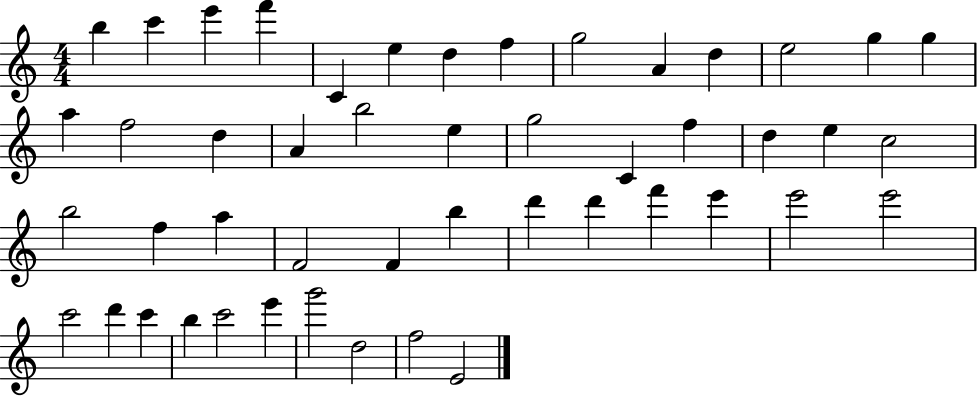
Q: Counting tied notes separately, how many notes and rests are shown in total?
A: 48